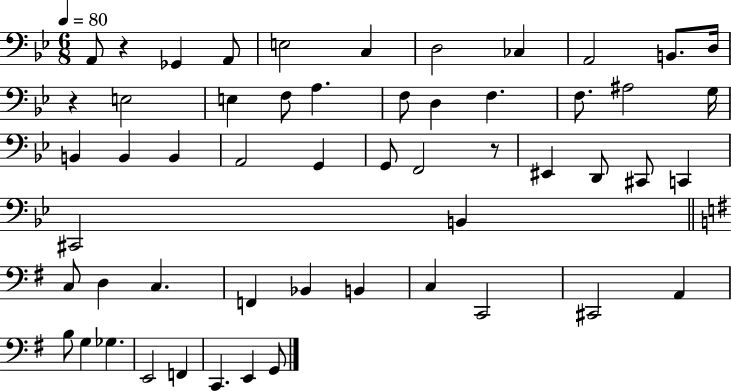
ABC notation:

X:1
T:
M:6/8
L:1/8
Q:1/4=80
K:Bb clef=bass
A,, z2 _G,,2 A,, | =E,4 C,2 | D,4 _C,2 | A,,4 =B,,3/2 D,/2 |
z2 =E,4 | =E,2 F, A,3 | F, D,2 F,3 | F,3/2 ^A,4 G,/2 |
=B,,2 =B,,2 =B,,2 | A,,4 G,,2 | G,, F,,4 z | ^E,,2 D,, ^C,, =C,,2 |
^C,,4 =B,,2 ||
K:G clef=bass
C, D,2 C,3 | =F,,2 _B,,2 =B,,2 | C,2 C,,4 | ^C,,4 A,,2 |
B, G,2 _G,3 | E,,4 =F,,2 | C,,3 E,,2 G,, |]